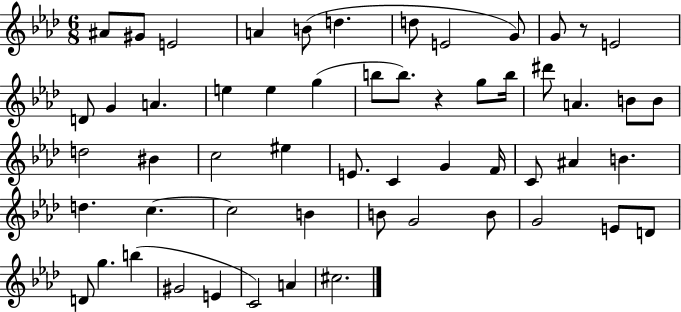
A#4/e G#4/e E4/h A4/q B4/e D5/q. D5/e E4/h G4/e G4/e R/e E4/h D4/e G4/q A4/q. E5/q E5/q G5/q B5/e B5/e. R/q G5/e B5/s D#6/e A4/q. B4/e B4/e D5/h B#4/q C5/h E#5/q E4/e. C4/q G4/q F4/s C4/e A#4/q B4/q. D5/q. C5/q. C5/h B4/q B4/e G4/h B4/e G4/h E4/e D4/e D4/e G5/q. B5/q G#4/h E4/q C4/h A4/q C#5/h.